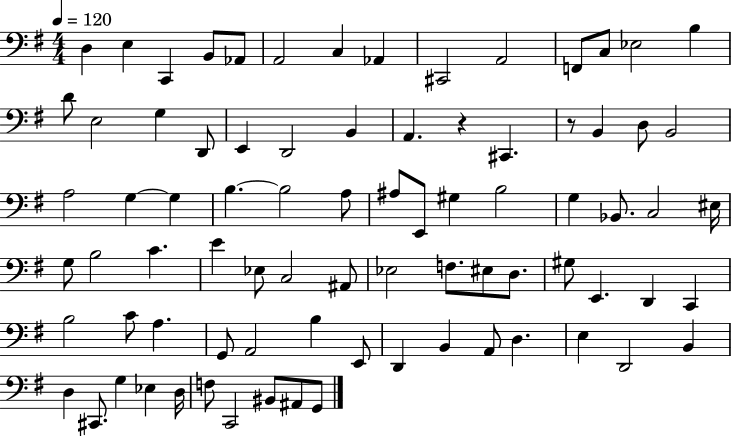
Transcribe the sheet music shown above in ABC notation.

X:1
T:
M:4/4
L:1/8
Q:1/4=120
K:G clef=bass
D,2 E,2 C,,2 B,, _A,, | A,,4 C,2 _A,,2 | ^C,,4 A,,4 | =F,, C, _E,4 B,2 |
D E,4 G,2 D,, | E,,2 D,,4 B,,2 | A,,3 z2 ^C,,3 | z B,,2 D, B,,4 |
A,4 G,2- G,2 | B,3- B,4 A, | ^A, E,, ^G,2 B,4 | G,2 _B,,3/2 C,4 ^E,/2 |
G, B,4 C3 | E2 _E, C,4 ^A,, | _E,4 =F,3/2 ^E, D,3/2 | ^G, E,,3 D,,2 C,,2 |
B,4 C A,3 | G,, A,,4 B,2 E,, | D,,2 B,,2 A,, D,3 | E,2 D,,4 B,,2 |
D,2 ^C,,3/2 G,2 _E,2 D,/2 | =F, C,,4 ^B,, ^A,, G,, |]